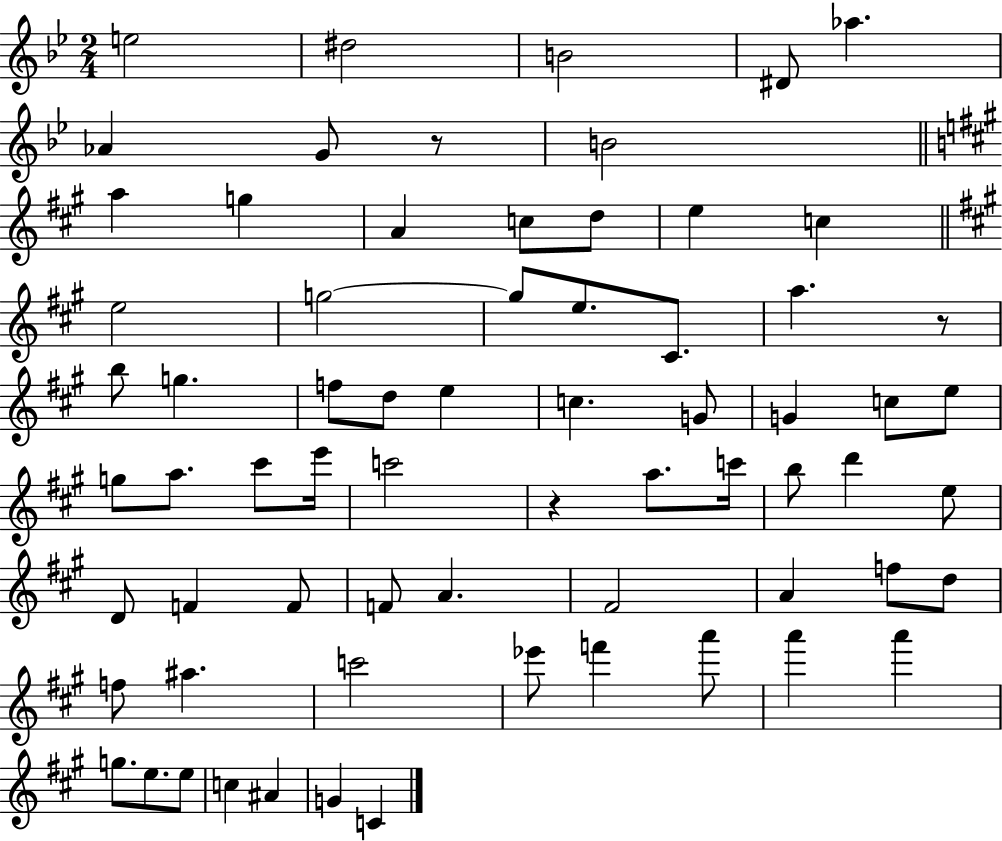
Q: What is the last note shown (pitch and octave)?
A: C4